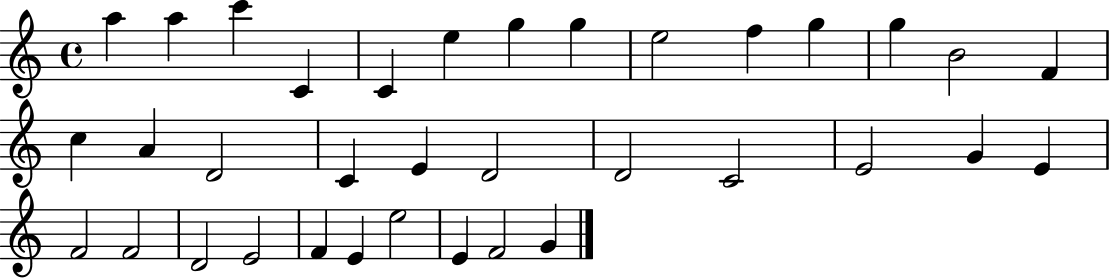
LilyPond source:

{
  \clef treble
  \time 4/4
  \defaultTimeSignature
  \key c \major
  a''4 a''4 c'''4 c'4 | c'4 e''4 g''4 g''4 | e''2 f''4 g''4 | g''4 b'2 f'4 | \break c''4 a'4 d'2 | c'4 e'4 d'2 | d'2 c'2 | e'2 g'4 e'4 | \break f'2 f'2 | d'2 e'2 | f'4 e'4 e''2 | e'4 f'2 g'4 | \break \bar "|."
}